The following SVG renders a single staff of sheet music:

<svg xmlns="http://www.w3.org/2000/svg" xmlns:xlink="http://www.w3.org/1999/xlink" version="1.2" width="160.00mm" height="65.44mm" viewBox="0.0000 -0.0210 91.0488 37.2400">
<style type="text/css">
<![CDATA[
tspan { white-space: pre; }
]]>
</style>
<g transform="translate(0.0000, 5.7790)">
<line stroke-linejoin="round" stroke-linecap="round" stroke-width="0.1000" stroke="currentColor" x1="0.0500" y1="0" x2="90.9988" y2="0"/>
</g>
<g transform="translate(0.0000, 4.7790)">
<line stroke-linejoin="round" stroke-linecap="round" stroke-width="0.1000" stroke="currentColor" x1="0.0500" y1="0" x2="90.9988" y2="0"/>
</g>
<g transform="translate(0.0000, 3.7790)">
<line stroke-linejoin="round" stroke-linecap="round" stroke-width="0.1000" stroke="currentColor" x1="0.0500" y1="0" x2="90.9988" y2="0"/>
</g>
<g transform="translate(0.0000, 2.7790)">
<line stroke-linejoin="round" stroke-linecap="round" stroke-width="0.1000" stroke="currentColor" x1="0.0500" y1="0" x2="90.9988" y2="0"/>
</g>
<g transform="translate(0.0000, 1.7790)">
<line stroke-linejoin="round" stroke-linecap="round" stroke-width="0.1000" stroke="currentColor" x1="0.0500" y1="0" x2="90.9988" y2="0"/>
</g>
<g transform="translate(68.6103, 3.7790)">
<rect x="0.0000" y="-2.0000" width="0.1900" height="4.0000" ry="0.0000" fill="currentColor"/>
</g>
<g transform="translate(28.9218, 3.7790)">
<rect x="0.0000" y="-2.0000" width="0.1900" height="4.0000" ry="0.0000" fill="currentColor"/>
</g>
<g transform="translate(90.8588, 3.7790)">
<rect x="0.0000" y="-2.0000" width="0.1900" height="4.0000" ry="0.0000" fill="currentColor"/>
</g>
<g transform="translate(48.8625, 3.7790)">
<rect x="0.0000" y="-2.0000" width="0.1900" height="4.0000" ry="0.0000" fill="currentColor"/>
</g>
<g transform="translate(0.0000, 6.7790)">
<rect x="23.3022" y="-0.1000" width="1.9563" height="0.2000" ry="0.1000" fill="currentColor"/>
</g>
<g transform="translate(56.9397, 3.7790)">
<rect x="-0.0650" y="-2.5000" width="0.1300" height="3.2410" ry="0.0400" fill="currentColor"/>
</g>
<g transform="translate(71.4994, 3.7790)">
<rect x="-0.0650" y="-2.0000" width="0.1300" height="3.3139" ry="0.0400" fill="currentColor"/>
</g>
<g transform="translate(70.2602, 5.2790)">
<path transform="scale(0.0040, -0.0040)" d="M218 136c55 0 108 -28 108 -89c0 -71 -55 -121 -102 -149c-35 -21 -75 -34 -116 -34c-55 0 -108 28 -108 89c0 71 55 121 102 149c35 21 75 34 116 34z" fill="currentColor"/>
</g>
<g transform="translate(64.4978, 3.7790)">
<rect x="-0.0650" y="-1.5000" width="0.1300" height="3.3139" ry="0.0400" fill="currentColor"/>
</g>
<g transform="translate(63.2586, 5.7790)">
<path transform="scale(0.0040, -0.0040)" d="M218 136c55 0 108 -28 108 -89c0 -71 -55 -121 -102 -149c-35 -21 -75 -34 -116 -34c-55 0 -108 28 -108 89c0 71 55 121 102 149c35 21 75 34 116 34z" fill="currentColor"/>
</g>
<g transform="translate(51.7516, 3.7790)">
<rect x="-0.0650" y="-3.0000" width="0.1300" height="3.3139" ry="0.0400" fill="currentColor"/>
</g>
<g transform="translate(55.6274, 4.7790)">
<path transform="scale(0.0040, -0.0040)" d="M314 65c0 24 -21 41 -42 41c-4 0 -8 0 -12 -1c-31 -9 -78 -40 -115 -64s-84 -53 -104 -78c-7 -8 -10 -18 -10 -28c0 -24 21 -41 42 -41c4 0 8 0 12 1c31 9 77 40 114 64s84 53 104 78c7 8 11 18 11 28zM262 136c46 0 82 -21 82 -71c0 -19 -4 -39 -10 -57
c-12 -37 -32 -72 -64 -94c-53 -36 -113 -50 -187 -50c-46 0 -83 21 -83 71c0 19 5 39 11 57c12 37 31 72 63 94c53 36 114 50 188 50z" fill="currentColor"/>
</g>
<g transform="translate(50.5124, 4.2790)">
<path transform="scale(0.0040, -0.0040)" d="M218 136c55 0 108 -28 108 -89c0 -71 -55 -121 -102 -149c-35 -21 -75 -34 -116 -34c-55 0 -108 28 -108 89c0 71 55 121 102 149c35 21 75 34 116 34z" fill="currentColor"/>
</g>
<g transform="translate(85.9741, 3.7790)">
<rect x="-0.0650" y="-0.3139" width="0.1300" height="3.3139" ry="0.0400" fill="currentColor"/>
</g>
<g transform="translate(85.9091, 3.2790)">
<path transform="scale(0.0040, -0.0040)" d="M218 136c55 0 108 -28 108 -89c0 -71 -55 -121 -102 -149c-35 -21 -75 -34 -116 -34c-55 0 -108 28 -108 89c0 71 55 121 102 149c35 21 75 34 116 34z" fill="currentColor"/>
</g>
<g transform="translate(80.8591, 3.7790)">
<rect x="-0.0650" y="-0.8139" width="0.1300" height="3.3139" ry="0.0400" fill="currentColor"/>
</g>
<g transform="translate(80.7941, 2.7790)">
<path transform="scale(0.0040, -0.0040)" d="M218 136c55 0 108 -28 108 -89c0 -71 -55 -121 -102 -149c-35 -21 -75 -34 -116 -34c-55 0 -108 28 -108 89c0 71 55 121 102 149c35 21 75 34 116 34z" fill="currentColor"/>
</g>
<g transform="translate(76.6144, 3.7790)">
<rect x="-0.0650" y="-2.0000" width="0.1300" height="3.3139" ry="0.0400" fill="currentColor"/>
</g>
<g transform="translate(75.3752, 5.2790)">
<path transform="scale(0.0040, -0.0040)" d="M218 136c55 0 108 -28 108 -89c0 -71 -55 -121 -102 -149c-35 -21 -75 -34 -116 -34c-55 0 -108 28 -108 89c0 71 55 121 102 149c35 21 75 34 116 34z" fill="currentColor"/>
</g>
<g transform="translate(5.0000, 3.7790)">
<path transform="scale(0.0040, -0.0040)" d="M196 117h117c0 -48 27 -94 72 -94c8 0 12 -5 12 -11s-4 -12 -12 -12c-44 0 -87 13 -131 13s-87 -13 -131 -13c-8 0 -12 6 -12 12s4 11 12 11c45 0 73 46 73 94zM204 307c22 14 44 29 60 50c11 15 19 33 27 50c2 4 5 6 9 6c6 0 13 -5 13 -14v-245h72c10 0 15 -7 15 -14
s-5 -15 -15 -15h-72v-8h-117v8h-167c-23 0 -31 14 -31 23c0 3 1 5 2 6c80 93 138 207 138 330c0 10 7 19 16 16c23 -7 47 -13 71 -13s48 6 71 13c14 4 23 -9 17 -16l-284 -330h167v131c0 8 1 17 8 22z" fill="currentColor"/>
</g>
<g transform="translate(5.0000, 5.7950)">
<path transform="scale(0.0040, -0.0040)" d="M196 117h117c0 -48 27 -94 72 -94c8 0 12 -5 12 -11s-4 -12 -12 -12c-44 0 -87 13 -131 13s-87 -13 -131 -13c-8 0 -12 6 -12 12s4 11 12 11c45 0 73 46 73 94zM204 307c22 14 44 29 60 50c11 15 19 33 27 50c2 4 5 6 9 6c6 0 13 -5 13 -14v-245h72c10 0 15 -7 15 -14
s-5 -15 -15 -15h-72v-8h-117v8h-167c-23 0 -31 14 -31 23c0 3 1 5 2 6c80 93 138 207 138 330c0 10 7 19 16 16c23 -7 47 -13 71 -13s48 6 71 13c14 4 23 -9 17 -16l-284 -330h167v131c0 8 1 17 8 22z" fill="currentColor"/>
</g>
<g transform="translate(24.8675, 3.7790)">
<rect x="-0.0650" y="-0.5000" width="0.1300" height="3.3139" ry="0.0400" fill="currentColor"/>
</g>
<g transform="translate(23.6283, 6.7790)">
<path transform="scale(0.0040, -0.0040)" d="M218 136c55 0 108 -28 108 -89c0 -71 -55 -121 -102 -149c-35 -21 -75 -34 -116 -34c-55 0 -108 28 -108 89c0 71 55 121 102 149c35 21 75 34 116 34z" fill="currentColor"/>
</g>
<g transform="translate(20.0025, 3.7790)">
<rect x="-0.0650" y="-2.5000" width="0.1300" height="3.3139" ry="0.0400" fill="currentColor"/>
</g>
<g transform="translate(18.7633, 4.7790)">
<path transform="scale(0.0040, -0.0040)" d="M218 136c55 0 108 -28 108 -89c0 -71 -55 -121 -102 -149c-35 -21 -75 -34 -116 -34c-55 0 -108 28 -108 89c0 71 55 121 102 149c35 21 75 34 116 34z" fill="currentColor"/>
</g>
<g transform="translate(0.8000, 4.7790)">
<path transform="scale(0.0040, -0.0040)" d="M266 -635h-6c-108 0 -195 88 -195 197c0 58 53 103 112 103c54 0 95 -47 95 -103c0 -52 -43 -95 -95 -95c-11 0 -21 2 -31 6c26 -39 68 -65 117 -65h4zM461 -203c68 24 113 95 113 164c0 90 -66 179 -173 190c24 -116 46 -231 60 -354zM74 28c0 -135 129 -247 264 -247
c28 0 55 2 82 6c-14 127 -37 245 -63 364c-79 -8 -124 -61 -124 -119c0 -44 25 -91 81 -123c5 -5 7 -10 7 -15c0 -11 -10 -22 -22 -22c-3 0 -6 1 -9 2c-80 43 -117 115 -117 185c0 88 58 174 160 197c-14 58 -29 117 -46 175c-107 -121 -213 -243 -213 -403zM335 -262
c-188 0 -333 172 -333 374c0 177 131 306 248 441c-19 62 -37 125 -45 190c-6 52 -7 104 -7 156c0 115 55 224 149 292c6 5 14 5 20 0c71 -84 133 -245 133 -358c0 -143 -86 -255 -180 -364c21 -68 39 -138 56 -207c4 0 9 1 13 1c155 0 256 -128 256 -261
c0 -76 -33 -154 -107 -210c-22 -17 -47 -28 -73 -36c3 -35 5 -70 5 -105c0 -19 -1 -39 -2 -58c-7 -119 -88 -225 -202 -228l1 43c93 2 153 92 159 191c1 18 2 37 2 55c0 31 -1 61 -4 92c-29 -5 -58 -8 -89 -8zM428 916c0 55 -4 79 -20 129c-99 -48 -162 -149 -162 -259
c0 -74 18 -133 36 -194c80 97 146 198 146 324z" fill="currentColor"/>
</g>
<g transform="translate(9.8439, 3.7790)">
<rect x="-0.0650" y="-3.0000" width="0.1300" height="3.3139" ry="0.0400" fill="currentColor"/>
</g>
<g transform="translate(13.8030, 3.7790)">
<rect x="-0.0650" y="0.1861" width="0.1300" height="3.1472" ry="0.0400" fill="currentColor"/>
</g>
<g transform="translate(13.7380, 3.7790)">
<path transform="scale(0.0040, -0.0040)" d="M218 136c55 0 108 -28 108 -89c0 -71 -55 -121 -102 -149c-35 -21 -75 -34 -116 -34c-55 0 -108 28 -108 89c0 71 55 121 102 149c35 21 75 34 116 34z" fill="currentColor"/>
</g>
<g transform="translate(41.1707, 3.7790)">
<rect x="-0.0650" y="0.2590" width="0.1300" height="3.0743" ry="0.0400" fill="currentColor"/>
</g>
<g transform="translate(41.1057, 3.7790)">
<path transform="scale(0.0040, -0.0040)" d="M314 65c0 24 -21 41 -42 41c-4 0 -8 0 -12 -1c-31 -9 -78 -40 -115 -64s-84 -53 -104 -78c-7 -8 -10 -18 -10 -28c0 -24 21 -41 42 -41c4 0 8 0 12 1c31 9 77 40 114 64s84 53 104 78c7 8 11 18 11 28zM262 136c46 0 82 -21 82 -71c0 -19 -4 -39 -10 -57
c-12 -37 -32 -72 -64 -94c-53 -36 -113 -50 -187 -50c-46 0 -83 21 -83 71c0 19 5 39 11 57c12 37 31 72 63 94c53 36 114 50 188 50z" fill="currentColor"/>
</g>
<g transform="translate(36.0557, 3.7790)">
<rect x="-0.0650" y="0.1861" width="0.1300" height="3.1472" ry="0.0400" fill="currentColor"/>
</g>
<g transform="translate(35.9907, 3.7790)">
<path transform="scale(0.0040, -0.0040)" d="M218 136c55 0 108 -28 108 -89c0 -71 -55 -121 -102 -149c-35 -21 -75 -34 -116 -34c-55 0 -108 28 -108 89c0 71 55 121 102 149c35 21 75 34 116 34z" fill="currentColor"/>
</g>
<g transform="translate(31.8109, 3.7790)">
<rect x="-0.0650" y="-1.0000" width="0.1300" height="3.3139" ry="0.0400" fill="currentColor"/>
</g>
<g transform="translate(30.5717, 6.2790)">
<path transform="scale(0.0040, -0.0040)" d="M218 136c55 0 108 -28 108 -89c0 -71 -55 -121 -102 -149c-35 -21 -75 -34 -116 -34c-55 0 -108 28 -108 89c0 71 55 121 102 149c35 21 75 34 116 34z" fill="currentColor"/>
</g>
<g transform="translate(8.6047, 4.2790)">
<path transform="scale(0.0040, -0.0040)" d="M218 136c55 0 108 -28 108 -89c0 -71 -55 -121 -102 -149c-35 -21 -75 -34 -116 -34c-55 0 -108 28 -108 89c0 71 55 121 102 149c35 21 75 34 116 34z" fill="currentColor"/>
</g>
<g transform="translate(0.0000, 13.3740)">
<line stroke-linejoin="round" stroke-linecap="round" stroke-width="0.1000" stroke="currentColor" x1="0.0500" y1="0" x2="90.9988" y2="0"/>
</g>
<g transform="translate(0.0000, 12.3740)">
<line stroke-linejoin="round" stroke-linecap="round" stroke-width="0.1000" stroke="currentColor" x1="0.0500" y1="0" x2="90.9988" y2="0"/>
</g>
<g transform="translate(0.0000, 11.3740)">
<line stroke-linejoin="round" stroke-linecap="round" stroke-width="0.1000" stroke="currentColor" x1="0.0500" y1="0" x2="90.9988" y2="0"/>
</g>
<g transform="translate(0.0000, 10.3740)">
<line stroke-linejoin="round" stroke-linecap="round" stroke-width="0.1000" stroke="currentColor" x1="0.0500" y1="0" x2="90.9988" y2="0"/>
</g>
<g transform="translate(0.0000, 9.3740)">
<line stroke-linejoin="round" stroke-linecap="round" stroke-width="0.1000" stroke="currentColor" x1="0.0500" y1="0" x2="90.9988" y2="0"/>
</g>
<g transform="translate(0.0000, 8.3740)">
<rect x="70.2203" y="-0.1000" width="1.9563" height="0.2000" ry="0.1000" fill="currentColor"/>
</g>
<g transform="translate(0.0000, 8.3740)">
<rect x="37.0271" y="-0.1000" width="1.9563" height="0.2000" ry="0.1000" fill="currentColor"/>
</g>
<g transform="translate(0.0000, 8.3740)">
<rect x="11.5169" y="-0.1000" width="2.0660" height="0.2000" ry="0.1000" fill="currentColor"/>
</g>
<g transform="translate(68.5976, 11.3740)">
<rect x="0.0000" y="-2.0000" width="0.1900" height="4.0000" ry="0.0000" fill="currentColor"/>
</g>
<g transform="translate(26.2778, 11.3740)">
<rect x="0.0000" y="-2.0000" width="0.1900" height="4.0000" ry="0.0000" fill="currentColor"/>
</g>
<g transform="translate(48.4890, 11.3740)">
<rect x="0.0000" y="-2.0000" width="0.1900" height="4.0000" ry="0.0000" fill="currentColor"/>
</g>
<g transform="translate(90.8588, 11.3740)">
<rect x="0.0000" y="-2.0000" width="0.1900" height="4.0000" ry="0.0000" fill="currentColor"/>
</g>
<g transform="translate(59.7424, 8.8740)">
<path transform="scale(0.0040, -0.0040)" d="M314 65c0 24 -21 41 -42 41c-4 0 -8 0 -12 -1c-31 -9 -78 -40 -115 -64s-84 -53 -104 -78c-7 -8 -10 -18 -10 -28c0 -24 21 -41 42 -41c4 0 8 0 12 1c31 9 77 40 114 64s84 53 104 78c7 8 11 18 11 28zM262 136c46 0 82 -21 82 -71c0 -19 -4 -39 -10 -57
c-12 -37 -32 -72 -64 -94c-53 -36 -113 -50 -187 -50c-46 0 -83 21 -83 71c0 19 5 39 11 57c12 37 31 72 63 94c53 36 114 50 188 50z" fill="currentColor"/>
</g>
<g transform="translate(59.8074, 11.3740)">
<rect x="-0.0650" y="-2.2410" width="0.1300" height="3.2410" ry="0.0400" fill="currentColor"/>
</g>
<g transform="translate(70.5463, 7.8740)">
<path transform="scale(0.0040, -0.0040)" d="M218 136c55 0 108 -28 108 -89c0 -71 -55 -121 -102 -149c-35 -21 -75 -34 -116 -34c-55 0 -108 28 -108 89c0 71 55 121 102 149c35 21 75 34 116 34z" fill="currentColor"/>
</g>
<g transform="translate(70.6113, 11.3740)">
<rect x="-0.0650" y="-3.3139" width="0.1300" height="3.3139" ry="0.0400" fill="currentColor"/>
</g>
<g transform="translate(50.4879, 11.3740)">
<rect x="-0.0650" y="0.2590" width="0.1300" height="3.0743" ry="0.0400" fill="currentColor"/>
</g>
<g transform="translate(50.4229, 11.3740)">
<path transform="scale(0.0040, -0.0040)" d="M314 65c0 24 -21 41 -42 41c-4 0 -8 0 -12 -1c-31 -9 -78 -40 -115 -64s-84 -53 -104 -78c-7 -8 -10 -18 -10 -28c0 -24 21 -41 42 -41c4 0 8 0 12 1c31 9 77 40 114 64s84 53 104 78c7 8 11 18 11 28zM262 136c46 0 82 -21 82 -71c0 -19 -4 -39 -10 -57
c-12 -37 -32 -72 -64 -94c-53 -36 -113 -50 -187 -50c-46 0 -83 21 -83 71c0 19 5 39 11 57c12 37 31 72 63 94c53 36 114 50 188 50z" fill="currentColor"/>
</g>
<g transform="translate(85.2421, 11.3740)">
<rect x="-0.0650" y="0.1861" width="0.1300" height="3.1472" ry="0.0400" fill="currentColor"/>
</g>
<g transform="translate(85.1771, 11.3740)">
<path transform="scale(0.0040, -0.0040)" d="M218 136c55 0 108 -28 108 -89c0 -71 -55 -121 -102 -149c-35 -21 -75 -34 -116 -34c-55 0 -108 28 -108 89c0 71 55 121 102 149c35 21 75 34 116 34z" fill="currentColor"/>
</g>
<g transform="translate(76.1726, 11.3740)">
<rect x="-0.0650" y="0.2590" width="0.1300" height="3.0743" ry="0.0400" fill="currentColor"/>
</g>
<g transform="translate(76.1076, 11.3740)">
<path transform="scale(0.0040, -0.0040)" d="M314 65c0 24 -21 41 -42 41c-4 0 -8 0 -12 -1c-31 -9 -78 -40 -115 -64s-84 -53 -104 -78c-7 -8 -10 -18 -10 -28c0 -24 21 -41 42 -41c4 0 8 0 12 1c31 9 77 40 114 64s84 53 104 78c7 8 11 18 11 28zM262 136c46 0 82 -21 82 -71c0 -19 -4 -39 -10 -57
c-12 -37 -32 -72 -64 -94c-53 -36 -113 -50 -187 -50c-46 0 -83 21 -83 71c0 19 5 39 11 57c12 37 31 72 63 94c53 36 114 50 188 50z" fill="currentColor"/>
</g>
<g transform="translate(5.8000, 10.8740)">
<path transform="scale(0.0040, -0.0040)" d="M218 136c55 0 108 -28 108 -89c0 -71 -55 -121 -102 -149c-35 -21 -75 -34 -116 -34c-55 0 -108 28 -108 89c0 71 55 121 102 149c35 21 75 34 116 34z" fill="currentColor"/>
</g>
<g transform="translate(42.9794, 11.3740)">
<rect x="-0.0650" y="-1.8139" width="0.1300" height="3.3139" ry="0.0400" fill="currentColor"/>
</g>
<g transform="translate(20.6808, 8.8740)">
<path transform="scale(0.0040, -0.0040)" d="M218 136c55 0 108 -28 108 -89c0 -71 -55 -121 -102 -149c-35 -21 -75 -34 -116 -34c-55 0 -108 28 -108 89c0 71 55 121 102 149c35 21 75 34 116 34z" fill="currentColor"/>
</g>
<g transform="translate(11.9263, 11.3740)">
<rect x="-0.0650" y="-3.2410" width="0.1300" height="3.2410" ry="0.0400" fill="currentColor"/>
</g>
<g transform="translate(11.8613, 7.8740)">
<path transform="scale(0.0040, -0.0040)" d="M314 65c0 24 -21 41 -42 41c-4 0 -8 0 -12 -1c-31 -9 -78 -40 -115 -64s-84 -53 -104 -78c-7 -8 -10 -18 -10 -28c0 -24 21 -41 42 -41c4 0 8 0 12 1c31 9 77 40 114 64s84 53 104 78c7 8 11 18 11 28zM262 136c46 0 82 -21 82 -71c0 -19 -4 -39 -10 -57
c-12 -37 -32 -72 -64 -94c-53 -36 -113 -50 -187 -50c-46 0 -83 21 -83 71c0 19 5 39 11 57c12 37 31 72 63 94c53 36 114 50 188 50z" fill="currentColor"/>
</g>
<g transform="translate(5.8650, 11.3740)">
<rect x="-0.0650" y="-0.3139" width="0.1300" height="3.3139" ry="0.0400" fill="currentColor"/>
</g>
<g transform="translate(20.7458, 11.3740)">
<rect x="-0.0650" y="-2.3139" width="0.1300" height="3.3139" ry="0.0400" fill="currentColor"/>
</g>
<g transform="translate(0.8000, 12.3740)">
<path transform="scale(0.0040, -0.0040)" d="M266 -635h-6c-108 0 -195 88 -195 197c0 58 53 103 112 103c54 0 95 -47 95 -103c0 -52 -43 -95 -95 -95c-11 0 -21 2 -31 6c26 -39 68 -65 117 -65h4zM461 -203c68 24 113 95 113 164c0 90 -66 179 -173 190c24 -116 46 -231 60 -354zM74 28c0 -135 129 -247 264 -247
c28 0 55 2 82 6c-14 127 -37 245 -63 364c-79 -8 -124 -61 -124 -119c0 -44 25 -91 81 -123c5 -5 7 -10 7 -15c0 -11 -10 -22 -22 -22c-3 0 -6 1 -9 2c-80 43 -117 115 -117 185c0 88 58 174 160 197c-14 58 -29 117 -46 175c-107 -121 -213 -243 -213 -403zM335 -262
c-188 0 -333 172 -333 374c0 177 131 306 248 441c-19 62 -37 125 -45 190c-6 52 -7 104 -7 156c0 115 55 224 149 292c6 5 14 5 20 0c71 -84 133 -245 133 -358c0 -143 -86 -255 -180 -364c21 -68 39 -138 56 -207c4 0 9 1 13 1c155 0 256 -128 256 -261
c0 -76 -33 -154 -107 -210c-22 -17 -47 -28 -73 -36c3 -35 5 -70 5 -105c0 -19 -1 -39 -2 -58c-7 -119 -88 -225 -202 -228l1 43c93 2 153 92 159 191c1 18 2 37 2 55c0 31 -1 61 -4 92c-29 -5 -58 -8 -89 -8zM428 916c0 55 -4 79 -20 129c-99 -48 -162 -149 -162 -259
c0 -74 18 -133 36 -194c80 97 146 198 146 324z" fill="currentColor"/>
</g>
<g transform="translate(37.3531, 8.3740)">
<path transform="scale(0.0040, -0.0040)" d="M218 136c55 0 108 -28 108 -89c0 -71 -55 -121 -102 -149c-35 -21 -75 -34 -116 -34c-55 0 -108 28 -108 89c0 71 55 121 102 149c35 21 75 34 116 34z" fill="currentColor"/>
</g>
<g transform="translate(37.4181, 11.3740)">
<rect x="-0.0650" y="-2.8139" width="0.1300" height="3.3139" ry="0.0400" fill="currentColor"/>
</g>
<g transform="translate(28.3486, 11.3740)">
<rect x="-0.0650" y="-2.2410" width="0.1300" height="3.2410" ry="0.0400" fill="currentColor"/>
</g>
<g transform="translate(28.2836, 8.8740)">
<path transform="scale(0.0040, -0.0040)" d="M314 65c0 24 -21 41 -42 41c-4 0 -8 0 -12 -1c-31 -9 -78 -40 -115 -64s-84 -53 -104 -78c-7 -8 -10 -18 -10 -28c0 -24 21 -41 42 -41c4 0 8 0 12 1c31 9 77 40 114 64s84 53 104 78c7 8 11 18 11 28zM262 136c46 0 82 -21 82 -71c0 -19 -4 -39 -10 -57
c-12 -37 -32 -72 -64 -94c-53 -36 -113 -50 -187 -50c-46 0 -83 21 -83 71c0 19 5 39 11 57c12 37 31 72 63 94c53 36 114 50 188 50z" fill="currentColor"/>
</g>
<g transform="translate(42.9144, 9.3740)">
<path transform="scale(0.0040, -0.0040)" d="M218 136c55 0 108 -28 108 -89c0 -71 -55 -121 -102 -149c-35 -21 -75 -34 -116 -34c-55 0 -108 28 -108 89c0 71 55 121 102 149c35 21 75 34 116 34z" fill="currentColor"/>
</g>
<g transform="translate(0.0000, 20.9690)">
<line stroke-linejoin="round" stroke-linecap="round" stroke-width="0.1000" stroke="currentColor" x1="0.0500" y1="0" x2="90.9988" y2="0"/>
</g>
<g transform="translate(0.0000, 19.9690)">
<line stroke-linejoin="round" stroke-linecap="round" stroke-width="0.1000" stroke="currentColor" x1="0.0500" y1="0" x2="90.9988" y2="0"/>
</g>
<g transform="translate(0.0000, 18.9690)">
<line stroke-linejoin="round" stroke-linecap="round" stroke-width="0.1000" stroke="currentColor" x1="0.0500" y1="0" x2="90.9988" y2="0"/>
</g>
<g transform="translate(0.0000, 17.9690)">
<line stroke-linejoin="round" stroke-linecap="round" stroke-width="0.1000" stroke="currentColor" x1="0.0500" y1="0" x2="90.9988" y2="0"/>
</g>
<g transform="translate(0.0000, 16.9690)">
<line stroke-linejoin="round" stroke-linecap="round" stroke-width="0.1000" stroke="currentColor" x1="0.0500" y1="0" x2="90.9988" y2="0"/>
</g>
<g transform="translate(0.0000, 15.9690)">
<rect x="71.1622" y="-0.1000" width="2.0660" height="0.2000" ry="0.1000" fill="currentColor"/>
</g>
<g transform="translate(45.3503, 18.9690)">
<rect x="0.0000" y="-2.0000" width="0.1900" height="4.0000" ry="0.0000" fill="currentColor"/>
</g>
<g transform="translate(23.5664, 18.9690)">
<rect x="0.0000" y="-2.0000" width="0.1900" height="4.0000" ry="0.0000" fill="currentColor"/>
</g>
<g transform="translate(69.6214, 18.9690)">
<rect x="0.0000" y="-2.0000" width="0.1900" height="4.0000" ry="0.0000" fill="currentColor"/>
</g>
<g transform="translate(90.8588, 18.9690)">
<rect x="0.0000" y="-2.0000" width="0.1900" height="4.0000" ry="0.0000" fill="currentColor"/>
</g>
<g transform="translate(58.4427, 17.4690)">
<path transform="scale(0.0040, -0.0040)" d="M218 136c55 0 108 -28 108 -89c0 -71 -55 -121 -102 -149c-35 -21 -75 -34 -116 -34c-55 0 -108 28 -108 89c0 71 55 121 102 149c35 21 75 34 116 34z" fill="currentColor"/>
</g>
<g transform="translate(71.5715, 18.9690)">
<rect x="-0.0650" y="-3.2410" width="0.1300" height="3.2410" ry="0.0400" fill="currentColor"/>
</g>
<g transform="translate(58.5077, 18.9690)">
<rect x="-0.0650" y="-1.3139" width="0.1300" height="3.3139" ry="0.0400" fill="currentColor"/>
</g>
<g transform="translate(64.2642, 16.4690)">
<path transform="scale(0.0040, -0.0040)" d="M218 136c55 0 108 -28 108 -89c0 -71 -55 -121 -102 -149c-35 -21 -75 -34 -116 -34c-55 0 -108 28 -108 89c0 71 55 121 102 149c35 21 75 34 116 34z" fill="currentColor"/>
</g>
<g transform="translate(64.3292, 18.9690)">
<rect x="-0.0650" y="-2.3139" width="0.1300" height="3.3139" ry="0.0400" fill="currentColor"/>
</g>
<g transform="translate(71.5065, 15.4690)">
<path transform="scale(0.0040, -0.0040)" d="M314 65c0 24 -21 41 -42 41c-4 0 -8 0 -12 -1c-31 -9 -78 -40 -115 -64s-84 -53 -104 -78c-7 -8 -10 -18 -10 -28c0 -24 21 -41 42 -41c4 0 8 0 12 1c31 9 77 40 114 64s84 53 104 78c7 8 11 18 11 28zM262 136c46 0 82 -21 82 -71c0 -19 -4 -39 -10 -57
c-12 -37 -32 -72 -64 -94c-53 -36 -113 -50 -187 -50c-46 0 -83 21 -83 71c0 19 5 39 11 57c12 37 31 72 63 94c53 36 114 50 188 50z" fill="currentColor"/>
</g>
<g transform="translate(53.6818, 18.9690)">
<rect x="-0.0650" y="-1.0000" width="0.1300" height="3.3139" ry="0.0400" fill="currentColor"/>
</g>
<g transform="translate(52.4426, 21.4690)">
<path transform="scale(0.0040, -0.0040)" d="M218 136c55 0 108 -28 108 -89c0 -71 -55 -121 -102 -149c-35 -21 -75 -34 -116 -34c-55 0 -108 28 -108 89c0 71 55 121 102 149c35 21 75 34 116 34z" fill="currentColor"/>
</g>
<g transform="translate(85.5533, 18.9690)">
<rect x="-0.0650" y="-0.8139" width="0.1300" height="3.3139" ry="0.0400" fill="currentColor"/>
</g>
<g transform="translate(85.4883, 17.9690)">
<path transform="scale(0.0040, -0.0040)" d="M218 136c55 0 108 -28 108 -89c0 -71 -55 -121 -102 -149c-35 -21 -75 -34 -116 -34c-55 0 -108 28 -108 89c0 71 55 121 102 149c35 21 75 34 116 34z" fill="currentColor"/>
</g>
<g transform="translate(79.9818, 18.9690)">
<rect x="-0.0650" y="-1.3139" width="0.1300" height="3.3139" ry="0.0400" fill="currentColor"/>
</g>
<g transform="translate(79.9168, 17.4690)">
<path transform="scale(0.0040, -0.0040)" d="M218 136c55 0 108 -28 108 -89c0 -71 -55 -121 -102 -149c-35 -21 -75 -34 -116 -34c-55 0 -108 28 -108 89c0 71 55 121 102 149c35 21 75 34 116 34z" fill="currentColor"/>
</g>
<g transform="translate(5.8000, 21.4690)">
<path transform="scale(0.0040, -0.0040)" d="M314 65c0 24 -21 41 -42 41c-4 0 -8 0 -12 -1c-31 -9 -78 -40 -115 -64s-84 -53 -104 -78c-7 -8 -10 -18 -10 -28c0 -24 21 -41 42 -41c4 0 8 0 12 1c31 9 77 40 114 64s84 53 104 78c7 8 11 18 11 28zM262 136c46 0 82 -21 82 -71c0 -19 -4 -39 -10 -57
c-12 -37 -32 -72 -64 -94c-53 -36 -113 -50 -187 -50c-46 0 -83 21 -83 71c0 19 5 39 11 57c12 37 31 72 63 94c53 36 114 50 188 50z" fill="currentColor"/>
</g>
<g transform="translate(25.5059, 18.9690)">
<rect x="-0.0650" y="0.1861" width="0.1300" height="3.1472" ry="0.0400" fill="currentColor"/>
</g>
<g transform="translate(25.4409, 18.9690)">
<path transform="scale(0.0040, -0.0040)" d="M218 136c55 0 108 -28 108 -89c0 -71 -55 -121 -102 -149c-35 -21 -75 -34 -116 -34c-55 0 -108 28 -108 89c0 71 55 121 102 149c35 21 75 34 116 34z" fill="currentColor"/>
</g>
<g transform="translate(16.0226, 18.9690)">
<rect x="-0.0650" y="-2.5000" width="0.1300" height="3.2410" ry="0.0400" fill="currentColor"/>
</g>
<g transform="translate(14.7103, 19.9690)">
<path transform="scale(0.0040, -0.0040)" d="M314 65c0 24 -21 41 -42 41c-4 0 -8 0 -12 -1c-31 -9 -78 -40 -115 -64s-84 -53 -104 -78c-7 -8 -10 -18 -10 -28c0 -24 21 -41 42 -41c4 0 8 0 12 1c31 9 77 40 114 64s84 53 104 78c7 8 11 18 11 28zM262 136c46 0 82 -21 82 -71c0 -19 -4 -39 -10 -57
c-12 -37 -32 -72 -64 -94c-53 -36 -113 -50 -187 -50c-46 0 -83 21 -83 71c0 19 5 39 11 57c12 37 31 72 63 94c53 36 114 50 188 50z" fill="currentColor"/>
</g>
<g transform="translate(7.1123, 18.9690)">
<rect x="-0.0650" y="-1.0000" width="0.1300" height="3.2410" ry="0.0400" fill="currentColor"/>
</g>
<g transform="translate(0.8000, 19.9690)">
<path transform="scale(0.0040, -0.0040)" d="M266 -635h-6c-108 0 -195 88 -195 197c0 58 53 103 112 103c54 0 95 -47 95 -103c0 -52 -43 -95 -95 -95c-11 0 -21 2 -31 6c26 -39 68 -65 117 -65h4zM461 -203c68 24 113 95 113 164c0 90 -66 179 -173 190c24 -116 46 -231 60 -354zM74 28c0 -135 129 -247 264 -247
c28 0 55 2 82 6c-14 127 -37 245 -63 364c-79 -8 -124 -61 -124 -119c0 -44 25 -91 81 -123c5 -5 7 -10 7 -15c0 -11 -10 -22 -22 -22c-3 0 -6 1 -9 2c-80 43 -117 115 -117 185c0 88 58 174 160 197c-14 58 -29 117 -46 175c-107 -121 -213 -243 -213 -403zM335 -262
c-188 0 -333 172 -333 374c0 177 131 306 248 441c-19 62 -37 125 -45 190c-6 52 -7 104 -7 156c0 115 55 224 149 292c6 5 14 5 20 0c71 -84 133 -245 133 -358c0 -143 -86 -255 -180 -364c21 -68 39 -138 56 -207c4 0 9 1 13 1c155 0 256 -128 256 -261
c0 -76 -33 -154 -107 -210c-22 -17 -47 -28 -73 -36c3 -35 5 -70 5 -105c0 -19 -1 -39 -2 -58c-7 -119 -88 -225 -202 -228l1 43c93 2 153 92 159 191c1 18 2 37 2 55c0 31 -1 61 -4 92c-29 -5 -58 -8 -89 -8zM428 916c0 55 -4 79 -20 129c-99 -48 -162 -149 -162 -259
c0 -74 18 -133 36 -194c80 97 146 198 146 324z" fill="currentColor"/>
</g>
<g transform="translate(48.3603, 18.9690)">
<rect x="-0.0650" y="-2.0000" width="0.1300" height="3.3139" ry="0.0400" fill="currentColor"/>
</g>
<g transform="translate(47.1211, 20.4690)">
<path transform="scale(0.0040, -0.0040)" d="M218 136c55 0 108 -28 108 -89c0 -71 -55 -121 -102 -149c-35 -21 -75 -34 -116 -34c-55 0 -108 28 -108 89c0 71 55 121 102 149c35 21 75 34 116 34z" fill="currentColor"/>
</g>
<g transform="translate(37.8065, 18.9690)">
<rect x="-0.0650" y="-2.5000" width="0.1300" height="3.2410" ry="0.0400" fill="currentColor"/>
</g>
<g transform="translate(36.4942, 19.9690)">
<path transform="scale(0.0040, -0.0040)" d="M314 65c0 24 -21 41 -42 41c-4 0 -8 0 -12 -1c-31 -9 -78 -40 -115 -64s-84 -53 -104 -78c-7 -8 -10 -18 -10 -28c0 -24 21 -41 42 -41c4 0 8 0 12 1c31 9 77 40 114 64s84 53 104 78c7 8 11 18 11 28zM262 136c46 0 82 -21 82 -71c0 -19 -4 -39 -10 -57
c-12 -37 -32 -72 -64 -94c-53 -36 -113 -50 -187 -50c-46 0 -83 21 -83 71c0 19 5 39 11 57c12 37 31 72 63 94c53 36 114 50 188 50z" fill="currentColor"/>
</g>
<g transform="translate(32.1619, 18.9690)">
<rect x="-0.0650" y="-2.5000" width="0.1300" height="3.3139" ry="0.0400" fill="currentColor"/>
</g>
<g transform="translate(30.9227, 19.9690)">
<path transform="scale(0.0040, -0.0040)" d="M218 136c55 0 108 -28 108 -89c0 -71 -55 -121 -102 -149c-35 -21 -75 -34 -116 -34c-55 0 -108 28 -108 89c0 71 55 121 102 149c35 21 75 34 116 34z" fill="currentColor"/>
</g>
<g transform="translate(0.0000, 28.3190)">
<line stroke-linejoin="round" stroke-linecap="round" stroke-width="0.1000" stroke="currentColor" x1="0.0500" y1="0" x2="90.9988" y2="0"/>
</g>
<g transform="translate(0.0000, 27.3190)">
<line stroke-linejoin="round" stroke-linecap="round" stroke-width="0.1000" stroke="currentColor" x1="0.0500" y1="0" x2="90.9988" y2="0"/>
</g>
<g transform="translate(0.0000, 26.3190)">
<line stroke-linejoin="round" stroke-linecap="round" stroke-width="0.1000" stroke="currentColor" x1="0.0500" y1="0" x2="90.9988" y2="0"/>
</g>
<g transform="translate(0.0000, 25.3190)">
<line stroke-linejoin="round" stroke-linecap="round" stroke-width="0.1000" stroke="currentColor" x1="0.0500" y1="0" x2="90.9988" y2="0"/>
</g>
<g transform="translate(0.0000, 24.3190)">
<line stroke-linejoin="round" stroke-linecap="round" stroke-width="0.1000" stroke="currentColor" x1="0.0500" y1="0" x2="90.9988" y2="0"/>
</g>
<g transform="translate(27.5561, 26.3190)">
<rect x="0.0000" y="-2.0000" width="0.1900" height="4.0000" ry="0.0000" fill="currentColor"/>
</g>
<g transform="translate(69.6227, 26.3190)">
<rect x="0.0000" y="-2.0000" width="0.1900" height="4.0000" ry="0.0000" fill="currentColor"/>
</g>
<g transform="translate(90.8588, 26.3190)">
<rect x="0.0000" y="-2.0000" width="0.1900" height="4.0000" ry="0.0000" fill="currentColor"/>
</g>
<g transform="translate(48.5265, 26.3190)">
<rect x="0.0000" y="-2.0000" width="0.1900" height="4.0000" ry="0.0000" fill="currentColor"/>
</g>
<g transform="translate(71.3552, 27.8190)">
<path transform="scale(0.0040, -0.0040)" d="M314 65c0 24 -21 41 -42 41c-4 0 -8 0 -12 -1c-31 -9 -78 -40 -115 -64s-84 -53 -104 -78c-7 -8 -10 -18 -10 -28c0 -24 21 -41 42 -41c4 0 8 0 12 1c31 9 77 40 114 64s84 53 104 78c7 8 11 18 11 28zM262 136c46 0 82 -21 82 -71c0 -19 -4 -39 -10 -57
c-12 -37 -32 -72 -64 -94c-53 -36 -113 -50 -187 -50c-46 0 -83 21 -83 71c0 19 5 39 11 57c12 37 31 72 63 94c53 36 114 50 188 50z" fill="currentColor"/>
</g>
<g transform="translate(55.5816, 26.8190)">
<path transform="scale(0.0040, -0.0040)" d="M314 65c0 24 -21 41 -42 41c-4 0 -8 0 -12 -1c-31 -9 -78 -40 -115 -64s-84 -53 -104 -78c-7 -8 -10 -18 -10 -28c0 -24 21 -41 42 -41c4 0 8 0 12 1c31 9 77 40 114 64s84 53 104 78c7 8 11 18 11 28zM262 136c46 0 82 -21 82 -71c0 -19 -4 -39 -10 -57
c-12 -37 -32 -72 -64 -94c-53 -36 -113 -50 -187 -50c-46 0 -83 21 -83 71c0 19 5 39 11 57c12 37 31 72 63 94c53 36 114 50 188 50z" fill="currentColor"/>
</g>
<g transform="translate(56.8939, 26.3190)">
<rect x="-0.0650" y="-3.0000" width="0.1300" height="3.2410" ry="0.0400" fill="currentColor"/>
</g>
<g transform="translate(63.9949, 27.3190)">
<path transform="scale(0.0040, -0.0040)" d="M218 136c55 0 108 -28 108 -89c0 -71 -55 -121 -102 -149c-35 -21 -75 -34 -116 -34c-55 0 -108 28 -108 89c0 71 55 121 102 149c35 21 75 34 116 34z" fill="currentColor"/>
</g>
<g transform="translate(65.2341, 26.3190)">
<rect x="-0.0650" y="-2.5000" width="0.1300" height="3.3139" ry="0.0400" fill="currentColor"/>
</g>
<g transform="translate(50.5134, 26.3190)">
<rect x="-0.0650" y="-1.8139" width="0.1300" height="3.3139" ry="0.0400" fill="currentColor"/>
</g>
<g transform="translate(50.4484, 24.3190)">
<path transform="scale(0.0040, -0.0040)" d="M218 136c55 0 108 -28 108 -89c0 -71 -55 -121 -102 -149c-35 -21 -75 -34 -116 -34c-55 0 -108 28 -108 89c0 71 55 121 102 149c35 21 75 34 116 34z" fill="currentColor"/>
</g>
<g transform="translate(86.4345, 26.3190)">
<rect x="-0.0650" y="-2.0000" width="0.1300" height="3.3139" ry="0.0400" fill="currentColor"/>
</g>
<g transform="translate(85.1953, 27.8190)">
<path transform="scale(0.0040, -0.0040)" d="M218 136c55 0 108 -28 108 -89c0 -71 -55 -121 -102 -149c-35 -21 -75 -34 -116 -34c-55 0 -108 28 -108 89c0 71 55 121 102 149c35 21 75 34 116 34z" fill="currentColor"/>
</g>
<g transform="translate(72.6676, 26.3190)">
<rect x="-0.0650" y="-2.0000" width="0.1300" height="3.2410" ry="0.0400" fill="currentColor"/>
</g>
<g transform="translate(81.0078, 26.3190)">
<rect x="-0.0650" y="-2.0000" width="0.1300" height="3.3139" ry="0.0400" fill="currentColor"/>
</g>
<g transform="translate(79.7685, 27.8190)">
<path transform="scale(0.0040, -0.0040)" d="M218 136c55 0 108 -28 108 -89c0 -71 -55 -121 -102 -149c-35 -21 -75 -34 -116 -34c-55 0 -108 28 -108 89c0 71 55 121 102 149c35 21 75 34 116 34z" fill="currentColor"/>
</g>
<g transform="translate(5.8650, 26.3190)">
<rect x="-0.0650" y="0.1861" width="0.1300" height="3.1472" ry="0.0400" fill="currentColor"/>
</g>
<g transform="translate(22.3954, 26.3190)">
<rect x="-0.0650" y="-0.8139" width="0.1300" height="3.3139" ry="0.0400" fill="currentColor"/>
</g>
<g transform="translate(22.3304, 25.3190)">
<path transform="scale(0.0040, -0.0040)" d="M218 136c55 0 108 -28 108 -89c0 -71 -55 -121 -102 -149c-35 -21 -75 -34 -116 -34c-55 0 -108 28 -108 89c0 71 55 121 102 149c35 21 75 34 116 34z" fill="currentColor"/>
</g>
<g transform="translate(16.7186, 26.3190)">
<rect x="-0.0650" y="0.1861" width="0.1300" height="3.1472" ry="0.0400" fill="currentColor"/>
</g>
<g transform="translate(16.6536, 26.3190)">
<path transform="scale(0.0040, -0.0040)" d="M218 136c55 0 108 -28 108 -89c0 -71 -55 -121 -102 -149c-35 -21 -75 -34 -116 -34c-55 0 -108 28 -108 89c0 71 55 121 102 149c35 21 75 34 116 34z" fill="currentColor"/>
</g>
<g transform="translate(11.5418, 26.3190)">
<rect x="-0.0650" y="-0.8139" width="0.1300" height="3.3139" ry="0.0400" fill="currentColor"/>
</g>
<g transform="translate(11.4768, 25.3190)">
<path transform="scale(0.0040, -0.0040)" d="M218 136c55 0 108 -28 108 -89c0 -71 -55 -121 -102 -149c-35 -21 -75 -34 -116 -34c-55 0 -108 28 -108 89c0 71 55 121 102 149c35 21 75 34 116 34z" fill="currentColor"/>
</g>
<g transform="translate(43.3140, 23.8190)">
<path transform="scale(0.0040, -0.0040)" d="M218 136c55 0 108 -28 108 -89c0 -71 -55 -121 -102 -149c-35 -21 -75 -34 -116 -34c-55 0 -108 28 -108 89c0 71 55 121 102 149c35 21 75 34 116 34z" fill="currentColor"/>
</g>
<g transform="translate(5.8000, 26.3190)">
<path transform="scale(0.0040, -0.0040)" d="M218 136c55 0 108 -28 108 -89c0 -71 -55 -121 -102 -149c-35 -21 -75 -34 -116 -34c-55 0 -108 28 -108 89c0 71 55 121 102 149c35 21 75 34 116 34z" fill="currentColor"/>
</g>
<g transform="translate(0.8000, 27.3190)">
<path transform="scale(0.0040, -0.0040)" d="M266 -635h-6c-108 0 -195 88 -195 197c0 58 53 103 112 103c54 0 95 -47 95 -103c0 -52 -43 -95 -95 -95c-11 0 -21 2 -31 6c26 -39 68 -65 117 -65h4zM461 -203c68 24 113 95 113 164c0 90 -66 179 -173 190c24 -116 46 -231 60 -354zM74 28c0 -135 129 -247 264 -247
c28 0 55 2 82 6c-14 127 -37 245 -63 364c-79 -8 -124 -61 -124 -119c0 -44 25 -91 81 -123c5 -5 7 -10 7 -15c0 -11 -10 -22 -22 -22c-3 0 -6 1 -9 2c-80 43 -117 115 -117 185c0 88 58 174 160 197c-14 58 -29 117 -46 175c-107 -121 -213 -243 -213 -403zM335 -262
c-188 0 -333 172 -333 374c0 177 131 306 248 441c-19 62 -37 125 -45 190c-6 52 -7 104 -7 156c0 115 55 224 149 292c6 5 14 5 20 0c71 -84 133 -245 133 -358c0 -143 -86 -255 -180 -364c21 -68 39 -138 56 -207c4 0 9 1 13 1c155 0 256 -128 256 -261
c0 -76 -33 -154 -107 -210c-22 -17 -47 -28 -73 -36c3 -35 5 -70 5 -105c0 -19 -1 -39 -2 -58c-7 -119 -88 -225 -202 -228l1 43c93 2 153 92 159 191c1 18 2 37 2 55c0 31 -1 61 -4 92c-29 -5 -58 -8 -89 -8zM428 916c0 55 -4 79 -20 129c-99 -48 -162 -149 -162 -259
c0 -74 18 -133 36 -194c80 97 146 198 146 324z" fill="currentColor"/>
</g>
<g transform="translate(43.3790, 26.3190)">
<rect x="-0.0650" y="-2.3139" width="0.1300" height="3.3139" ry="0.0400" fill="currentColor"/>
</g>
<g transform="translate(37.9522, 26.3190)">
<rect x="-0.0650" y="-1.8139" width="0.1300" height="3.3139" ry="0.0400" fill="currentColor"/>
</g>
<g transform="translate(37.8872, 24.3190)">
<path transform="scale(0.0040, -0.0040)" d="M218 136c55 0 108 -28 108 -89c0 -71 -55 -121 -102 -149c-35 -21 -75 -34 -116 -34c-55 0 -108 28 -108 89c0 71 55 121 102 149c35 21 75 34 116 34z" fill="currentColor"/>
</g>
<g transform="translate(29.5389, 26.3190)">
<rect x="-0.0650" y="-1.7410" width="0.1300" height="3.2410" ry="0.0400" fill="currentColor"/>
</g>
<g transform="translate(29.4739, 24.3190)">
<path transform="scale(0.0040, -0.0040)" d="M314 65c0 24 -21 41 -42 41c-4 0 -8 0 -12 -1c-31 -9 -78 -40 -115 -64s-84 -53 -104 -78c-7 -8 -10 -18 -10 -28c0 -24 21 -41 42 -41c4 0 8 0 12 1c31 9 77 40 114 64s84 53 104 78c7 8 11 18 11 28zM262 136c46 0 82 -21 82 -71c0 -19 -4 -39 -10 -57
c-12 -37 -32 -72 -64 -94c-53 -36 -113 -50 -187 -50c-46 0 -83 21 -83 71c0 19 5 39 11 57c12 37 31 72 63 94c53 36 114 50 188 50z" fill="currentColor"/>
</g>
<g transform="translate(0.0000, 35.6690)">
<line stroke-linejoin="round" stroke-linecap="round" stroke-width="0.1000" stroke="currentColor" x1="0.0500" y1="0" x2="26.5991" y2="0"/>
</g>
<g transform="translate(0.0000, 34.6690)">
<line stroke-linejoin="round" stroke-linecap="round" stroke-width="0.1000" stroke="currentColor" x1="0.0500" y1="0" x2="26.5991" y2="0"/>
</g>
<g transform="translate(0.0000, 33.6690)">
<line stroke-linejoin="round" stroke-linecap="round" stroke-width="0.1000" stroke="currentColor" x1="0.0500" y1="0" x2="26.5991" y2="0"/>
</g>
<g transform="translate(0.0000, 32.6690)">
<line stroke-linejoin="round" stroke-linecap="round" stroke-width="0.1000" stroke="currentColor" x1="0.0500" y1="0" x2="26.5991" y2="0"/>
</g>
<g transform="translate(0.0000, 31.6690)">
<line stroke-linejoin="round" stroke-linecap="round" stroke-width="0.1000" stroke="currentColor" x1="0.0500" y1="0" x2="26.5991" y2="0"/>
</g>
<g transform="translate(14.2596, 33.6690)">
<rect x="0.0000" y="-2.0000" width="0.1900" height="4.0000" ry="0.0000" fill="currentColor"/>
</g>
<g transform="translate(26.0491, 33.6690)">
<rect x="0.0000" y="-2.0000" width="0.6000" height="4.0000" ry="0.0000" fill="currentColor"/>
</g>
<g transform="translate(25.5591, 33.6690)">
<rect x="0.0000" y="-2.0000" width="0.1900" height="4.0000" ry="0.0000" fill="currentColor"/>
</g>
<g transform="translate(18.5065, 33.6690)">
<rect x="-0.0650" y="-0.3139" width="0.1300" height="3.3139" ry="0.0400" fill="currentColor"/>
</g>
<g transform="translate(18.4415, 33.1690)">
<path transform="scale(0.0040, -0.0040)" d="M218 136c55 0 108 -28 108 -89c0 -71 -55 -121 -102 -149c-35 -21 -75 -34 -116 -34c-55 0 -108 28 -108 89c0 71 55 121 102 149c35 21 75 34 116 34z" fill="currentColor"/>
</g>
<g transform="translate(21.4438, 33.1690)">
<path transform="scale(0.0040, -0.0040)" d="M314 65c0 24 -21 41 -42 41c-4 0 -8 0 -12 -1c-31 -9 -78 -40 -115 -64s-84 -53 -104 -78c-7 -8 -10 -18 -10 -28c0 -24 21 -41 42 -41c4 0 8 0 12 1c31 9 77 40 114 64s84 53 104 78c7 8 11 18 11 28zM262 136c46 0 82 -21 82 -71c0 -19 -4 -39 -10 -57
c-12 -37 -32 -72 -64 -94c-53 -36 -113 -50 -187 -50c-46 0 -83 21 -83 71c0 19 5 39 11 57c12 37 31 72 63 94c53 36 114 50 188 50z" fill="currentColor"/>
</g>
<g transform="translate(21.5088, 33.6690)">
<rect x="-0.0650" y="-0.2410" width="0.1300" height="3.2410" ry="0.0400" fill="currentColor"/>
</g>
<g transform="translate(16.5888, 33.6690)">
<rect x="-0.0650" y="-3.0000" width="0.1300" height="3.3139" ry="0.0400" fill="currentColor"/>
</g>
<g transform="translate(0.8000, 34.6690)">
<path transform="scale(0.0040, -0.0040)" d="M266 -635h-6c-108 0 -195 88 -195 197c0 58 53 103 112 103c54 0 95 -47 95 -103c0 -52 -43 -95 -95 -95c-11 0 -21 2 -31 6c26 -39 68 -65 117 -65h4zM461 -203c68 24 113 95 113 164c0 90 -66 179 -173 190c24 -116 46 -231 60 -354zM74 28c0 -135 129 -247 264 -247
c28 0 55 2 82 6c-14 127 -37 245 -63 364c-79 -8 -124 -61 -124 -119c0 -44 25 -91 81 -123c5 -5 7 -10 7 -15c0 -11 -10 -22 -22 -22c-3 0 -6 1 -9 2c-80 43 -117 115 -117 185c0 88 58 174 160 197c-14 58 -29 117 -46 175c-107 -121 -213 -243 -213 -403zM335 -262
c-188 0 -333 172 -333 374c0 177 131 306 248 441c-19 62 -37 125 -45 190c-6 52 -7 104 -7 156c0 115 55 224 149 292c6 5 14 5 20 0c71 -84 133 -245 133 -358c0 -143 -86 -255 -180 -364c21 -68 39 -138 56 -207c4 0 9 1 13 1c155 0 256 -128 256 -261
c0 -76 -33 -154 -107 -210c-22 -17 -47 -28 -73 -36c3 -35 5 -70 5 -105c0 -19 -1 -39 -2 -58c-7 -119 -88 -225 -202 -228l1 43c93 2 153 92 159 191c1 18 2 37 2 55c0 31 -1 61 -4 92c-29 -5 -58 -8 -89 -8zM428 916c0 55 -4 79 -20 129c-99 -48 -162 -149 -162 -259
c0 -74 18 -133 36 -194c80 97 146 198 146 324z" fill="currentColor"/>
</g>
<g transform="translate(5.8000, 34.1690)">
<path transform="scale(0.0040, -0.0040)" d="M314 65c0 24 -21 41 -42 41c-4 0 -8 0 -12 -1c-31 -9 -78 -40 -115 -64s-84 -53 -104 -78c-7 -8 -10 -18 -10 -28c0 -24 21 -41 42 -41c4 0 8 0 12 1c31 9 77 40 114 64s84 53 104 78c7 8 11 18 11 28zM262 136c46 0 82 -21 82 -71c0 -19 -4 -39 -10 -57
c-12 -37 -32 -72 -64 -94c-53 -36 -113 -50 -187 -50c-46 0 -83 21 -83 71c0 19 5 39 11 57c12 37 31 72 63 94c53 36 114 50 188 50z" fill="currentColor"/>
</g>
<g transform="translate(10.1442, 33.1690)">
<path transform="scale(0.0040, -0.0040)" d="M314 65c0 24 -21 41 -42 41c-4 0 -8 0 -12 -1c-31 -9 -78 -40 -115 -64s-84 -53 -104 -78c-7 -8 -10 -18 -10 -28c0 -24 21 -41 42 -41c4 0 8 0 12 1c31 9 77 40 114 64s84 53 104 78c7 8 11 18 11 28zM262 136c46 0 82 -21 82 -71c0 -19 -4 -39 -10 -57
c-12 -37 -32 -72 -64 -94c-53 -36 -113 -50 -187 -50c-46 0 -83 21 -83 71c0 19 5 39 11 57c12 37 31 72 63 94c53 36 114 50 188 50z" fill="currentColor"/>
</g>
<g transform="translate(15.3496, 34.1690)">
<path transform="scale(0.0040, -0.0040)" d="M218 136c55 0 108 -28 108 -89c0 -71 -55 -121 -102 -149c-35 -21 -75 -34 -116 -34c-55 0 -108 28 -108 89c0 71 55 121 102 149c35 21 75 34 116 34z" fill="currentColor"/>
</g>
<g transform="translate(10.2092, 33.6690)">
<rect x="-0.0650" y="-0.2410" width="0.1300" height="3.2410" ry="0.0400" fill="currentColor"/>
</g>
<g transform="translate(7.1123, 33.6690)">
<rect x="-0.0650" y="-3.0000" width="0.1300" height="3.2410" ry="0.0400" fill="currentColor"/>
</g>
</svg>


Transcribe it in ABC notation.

X:1
T:
M:4/4
L:1/8
K:C
A2 B2 G2 C2 | D2 B2 B4 | A2 G4 E2 | F2 F2 d2 c2 |
c2 b4 g2 | g4 a2 f2 | B4 g4 | b2 B4 B2 |
D4 G4 | B2 G2 G4 | F2 D2 e2 g2 | b4 e2 d2 |
B2 d2 B2 d2 | f4 f2 g2 | f2 A4 G2 | F4 F2 F2 |
A4 c4 | A2 c2 c4 |]